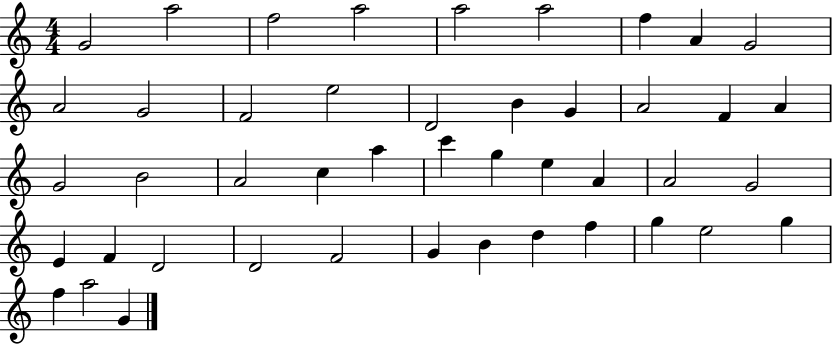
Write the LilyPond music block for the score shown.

{
  \clef treble
  \numericTimeSignature
  \time 4/4
  \key c \major
  g'2 a''2 | f''2 a''2 | a''2 a''2 | f''4 a'4 g'2 | \break a'2 g'2 | f'2 e''2 | d'2 b'4 g'4 | a'2 f'4 a'4 | \break g'2 b'2 | a'2 c''4 a''4 | c'''4 g''4 e''4 a'4 | a'2 g'2 | \break e'4 f'4 d'2 | d'2 f'2 | g'4 b'4 d''4 f''4 | g''4 e''2 g''4 | \break f''4 a''2 g'4 | \bar "|."
}